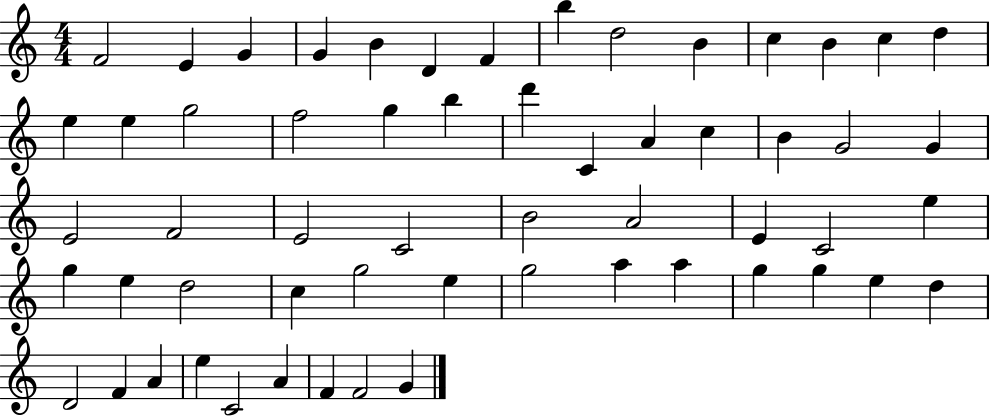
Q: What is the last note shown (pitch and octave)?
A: G4